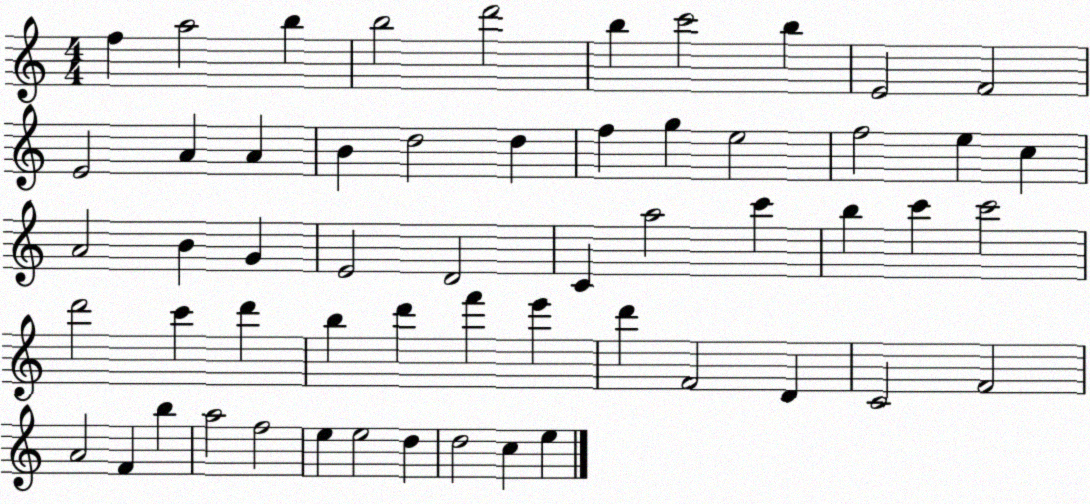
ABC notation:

X:1
T:
M:4/4
L:1/8
K:C
f2 a4 b2 | b4 d'4 | b2 c'4 b2 | E4 F4 |
E4 A2 A2 | B2 d4 d2 | f2 g2 e4 | f4 e2 c2 |
A4 B2 G2 | E4 D4 | C2 a4 c'2 | b2 c'2 c'4 |
d'4 c'2 d'2 | b2 d'2 f'2 e'2 | d'2 F4 D2 | C4 F4 |
A4 F2 b2 | a4 f4 | e2 e4 d2 | d4 c2 e2 |]